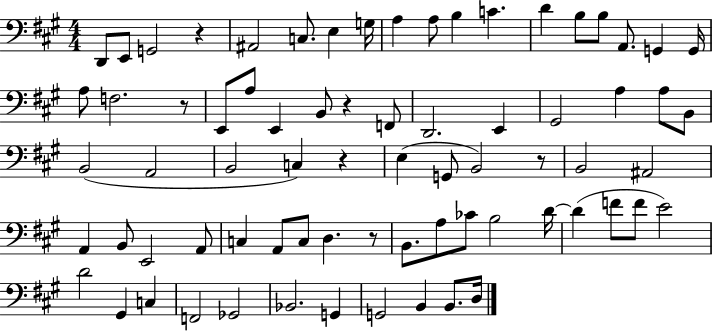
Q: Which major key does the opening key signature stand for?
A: A major